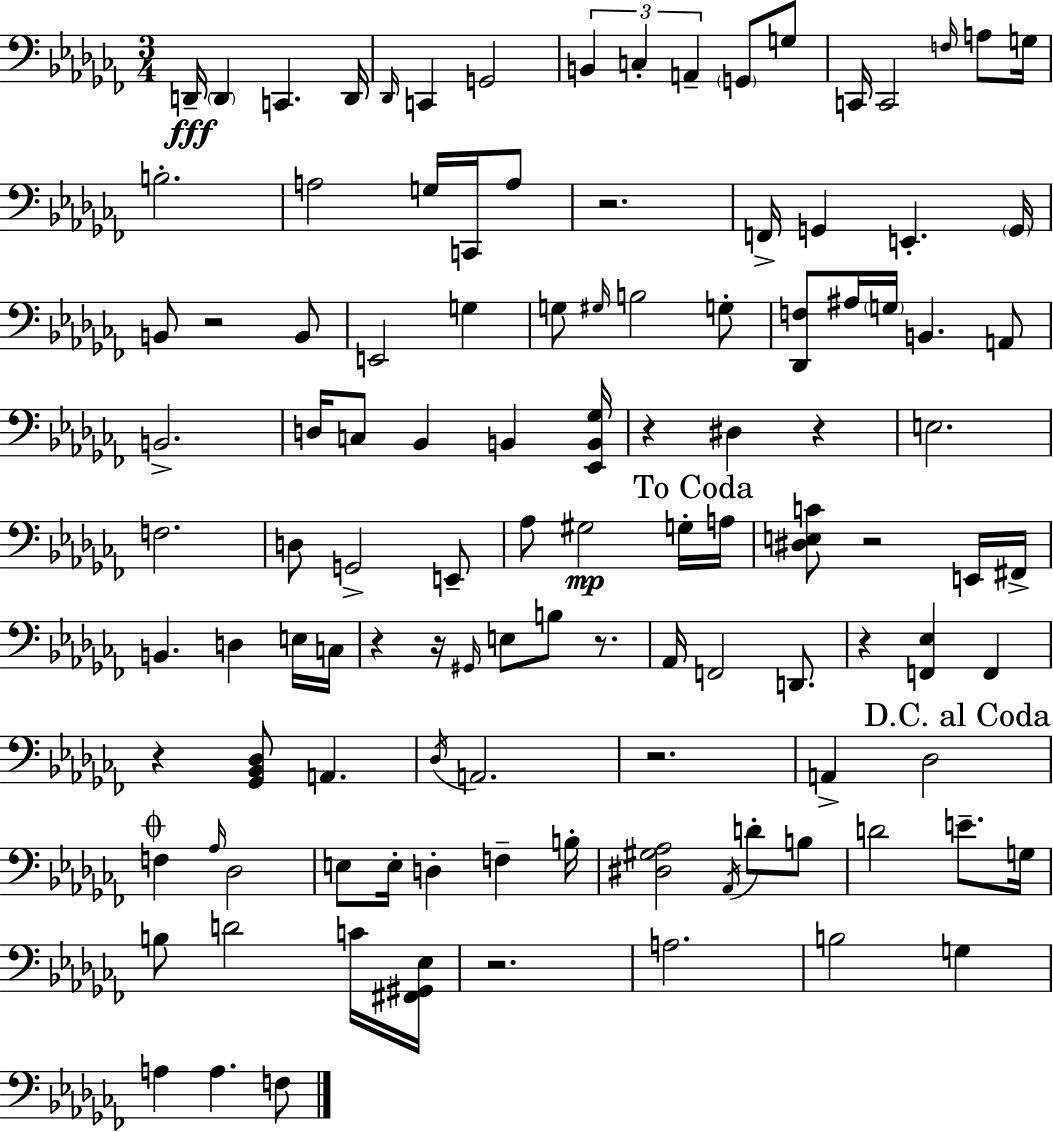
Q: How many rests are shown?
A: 12